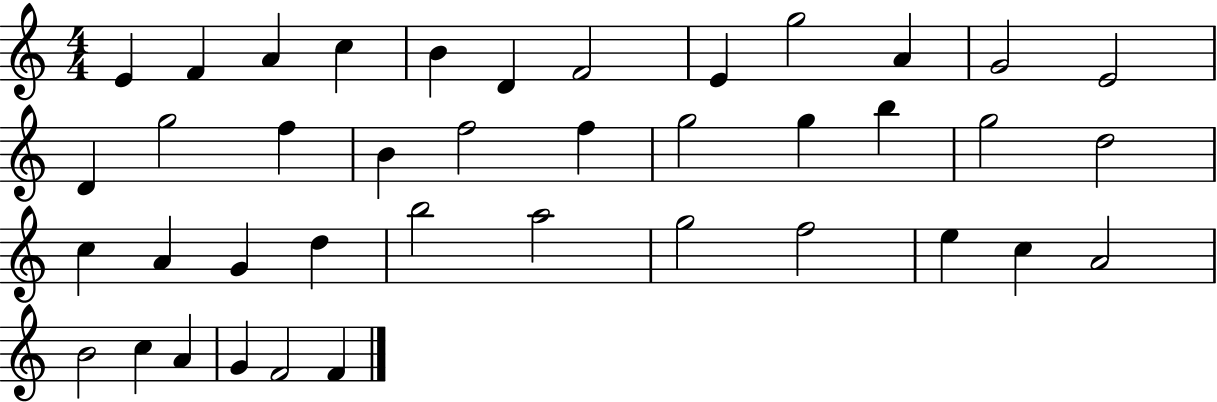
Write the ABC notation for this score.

X:1
T:
M:4/4
L:1/8
K:C
E2 F2 A2 c2 | B2 D2 F4 | E2 g4 A2 | G4 E4 |
D2 g4 f2 | B2 f4 f2 | g4 g2 b2 | g4 d4 |
c2 A2 G2 d2 | b4 a4 | g4 f4 | e2 c2 A4 |
B4 c2 A2 | G2 F4 F2 |]